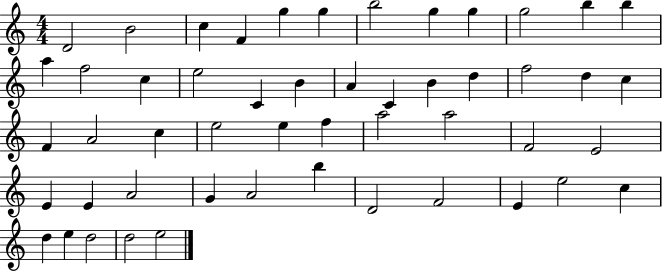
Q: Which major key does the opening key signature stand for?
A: C major